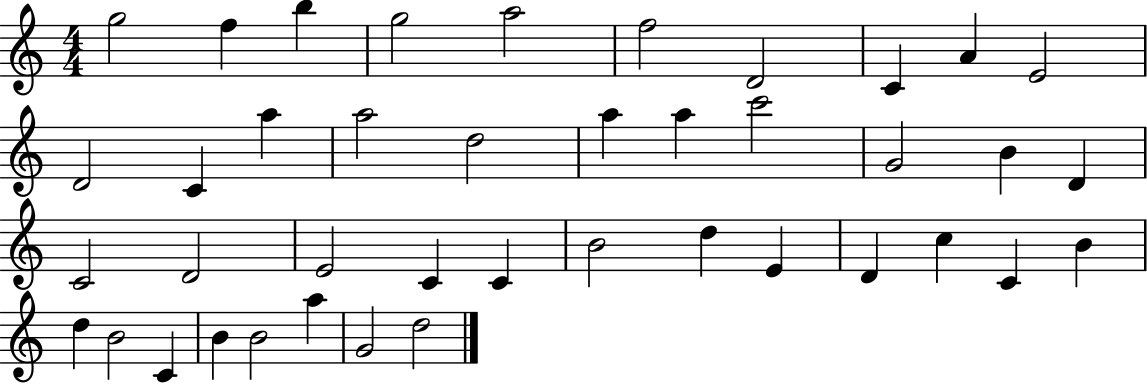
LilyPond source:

{
  \clef treble
  \numericTimeSignature
  \time 4/4
  \key c \major
  g''2 f''4 b''4 | g''2 a''2 | f''2 d'2 | c'4 a'4 e'2 | \break d'2 c'4 a''4 | a''2 d''2 | a''4 a''4 c'''2 | g'2 b'4 d'4 | \break c'2 d'2 | e'2 c'4 c'4 | b'2 d''4 e'4 | d'4 c''4 c'4 b'4 | \break d''4 b'2 c'4 | b'4 b'2 a''4 | g'2 d''2 | \bar "|."
}